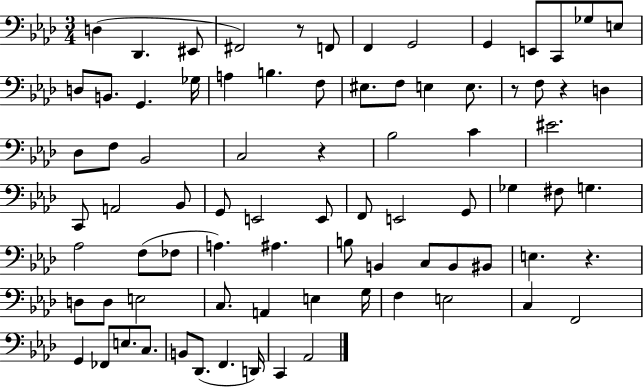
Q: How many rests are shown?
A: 5